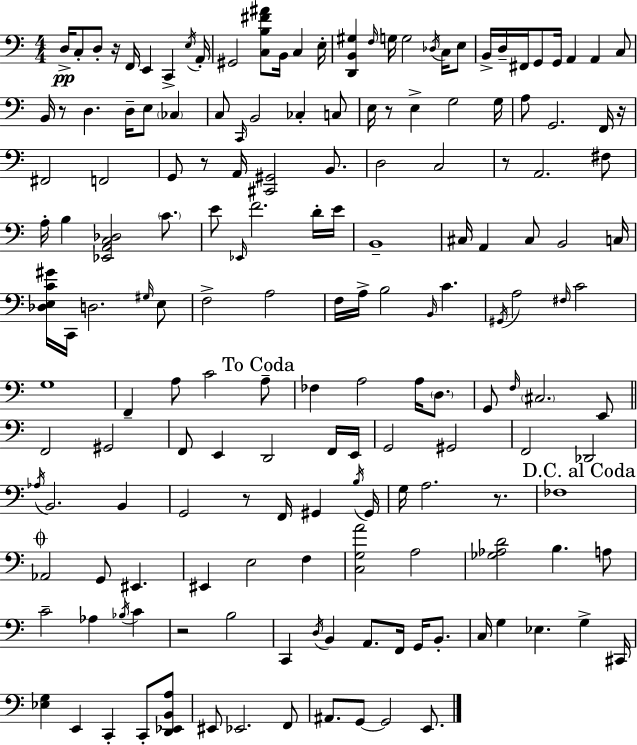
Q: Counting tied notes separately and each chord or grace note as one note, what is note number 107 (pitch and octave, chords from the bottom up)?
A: G2